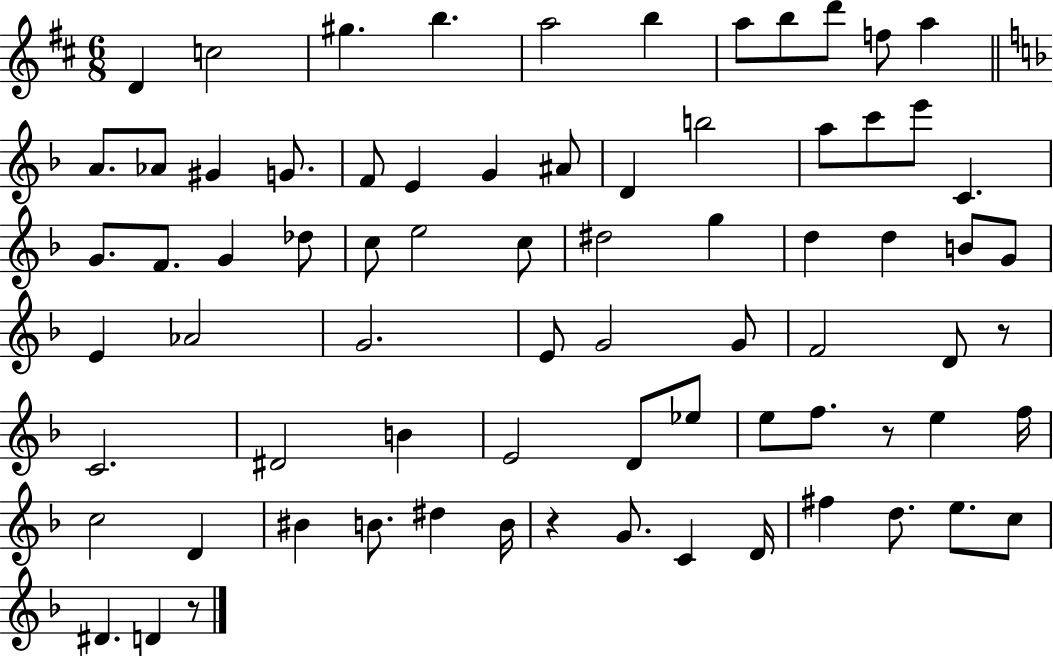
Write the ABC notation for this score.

X:1
T:
M:6/8
L:1/8
K:D
D2 =c4 | ^g3 b3 | a4 b2 | a b d' =f a2 ||
K:Dm
A3/2 _A ^G2 =G3/2 | F E2 G2 ^A | D2 =b4 | a c' e' C3 |
G3/2 F3/2 G2 _d | c e4 c | ^d4 g2 | d2 d2 =B G |
E2 _A4 | G6 | E G4 G | F4 D z |
C6 | ^D4 =B2 | E4 D _e | e f3/2 z e2 f/2 |
c4 D2 | ^B2 =B3/2 ^d2 =B/2 | z2 G3/2 C2 D/2 | ^f2 d3/2 e3/2 c |
^D3 =D2 z |]